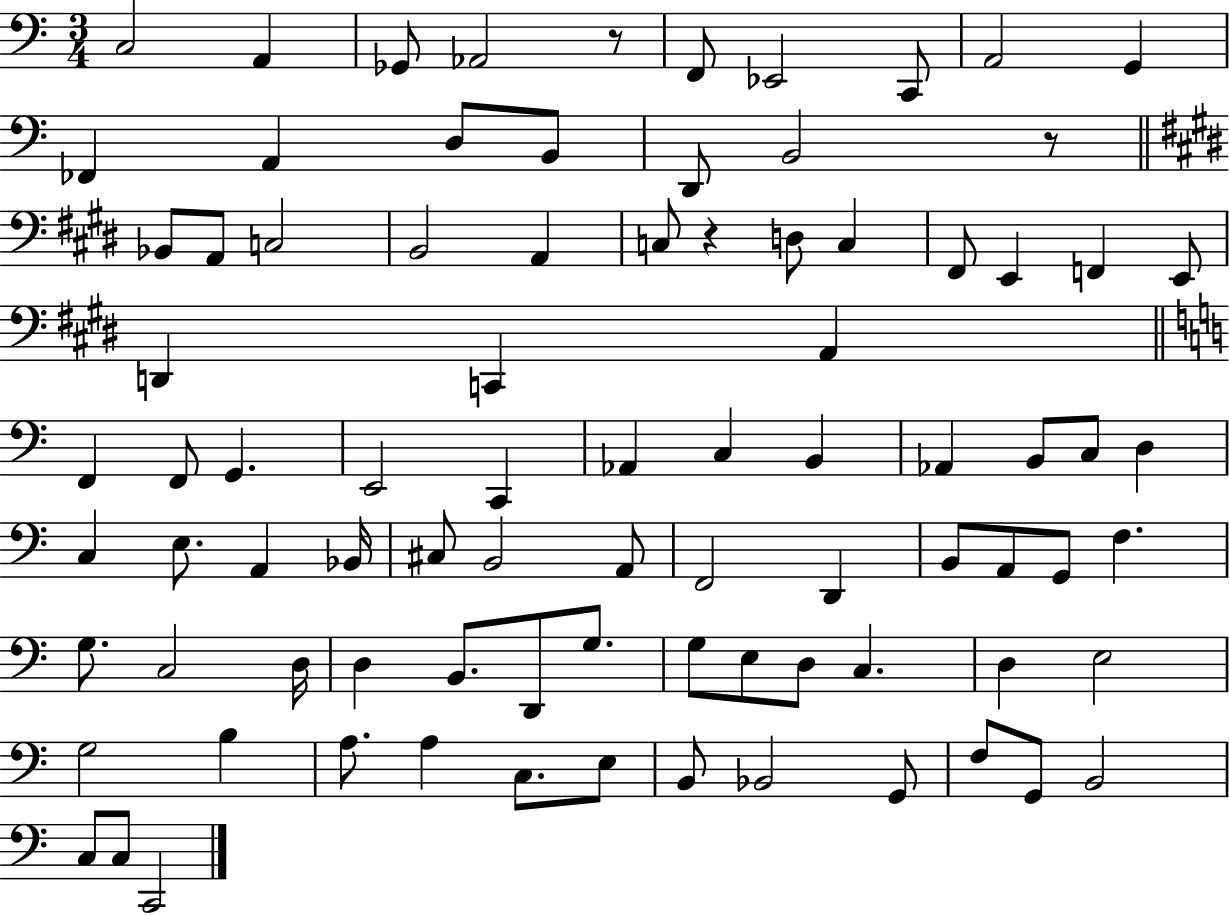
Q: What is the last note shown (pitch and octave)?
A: C2